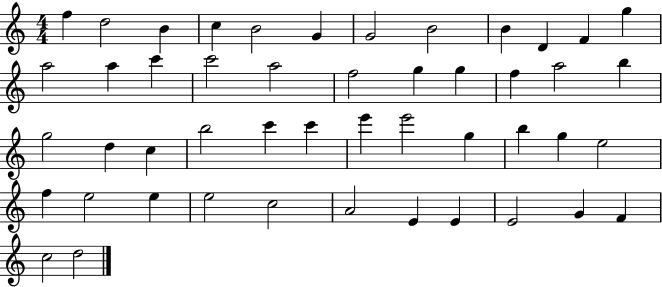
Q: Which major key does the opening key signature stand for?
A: C major